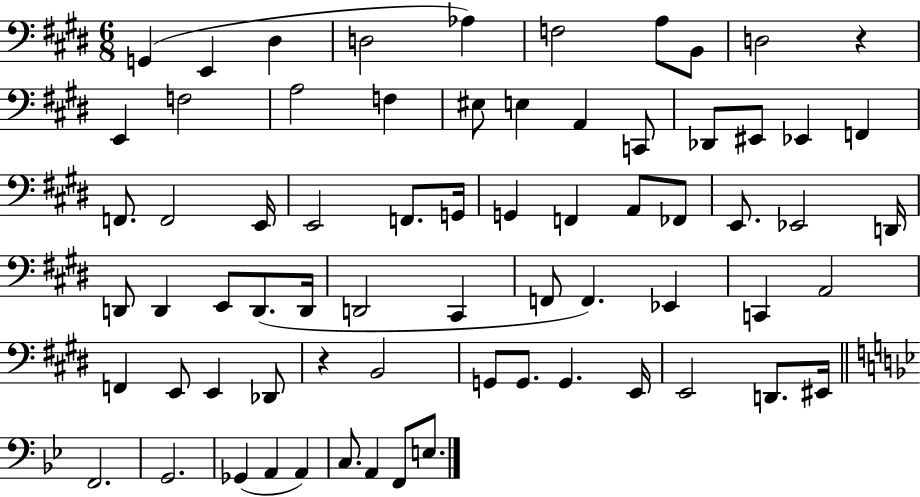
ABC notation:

X:1
T:
M:6/8
L:1/8
K:E clef=bass
(=G,,2 E,,2 D,2 | =D,4 _A,2) | =F,4 A, B,, | =D,4 z2 |
E,,2 =F,4 | A,4 =F,2 | ^E, =E,2 A,,2 =C,, | _D,, ^E,, _E,,2 =F,,2 |
=F,,3/2 =F,,4 E,,/2 | E,,4 =F,,3/2 =G,,/2 | =G,,2 =F,,2 A,, _F,, | E,,3/2 _E,,4 =D,,/2 |
=D,, =D,,2 E,, (=D,,3/2 =D,,/2 | =D,,4 C,,2 | =F,, =F,,3) _E,,2 | =C,,2 A,,4 |
=F,,2 E,, E,,2 _D,, | z2 B,,4 | =G,, =G,,3/2 =G,,3 E,,/2 | E,,4 =D,,3/2 ^E,,/2 ||
K:Bb clef=bass
F,,6 | G,,6 | (_G,,2 A,,2 A,,2) | C,3/2 A,,2 F,, =E,3/2 |]